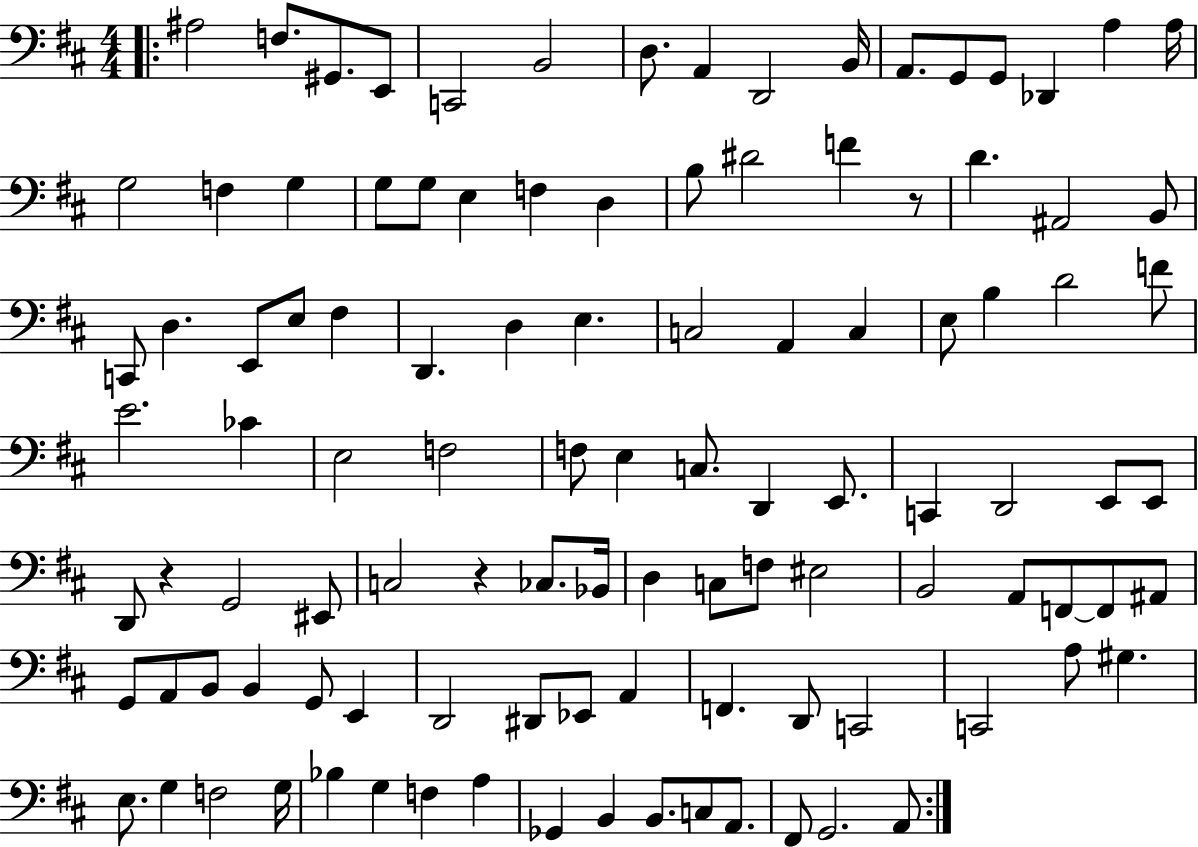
A#3/h F3/e. G#2/e. E2/e C2/h B2/h D3/e. A2/q D2/h B2/s A2/e. G2/e G2/e Db2/q A3/q A3/s G3/h F3/q G3/q G3/e G3/e E3/q F3/q D3/q B3/e D#4/h F4/q R/e D4/q. A#2/h B2/e C2/e D3/q. E2/e E3/e F#3/q D2/q. D3/q E3/q. C3/h A2/q C3/q E3/e B3/q D4/h F4/e E4/h. Cb4/q E3/h F3/h F3/e E3/q C3/e. D2/q E2/e. C2/q D2/h E2/e E2/e D2/e R/q G2/h E#2/e C3/h R/q Cb3/e. Bb2/s D3/q C3/e F3/e E#3/h B2/h A2/e F2/e F2/e A#2/e G2/e A2/e B2/e B2/q G2/e E2/q D2/h D#2/e Eb2/e A2/q F2/q. D2/e C2/h C2/h A3/e G#3/q. E3/e. G3/q F3/h G3/s Bb3/q G3/q F3/q A3/q Gb2/q B2/q B2/e. C3/e A2/e. F#2/e G2/h. A2/e